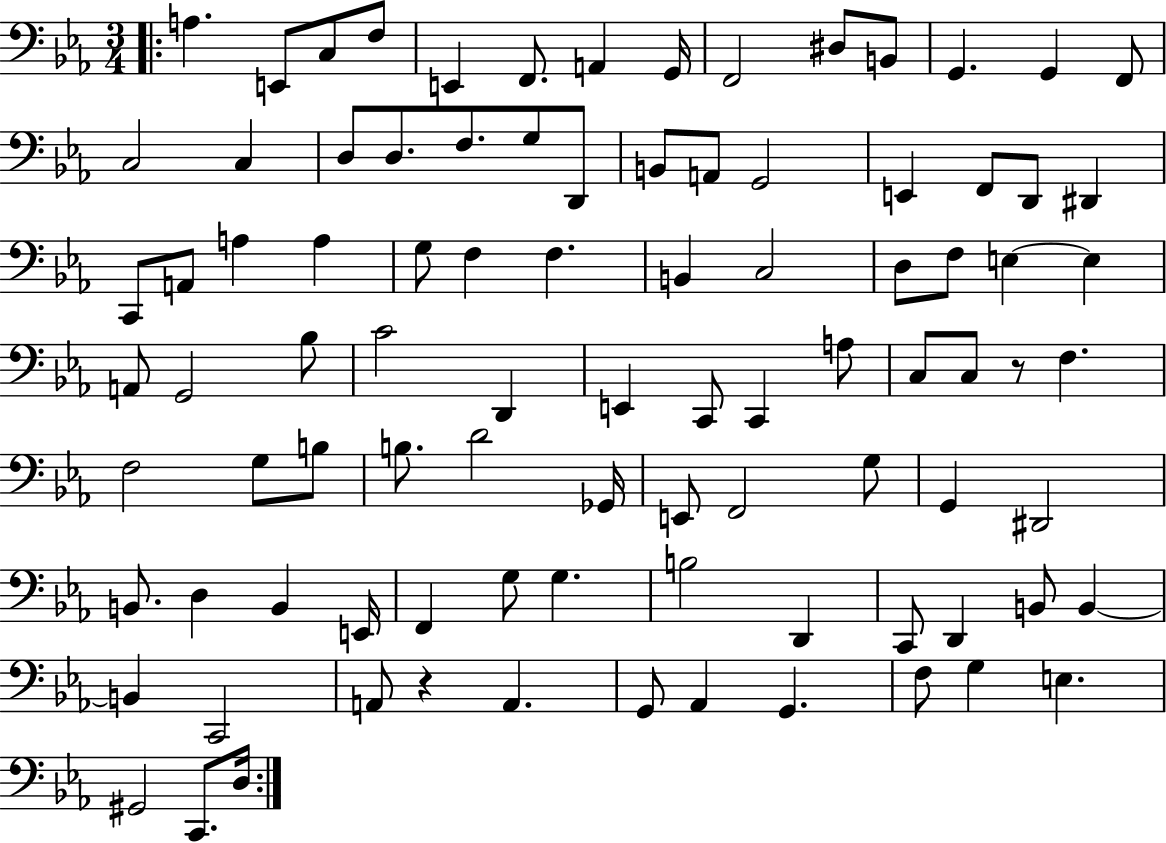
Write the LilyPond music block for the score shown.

{
  \clef bass
  \numericTimeSignature
  \time 3/4
  \key ees \major
  \repeat volta 2 { \bar ".|:" a4. e,8 c8 f8 | e,4 f,8. a,4 g,16 | f,2 dis8 b,8 | g,4. g,4 f,8 | \break c2 c4 | d8 d8. f8. g8 d,8 | b,8 a,8 g,2 | e,4 f,8 d,8 dis,4 | \break c,8 a,8 a4 a4 | g8 f4 f4. | b,4 c2 | d8 f8 e4~ e4 | \break a,8 g,2 bes8 | c'2 d,4 | e,4 c,8 c,4 a8 | c8 c8 r8 f4. | \break f2 g8 b8 | b8. d'2 ges,16 | e,8 f,2 g8 | g,4 dis,2 | \break b,8. d4 b,4 e,16 | f,4 g8 g4. | b2 d,4 | c,8 d,4 b,8 b,4~ | \break b,4 c,2 | a,8 r4 a,4. | g,8 aes,4 g,4. | f8 g4 e4. | \break gis,2 c,8. d16 | }
}